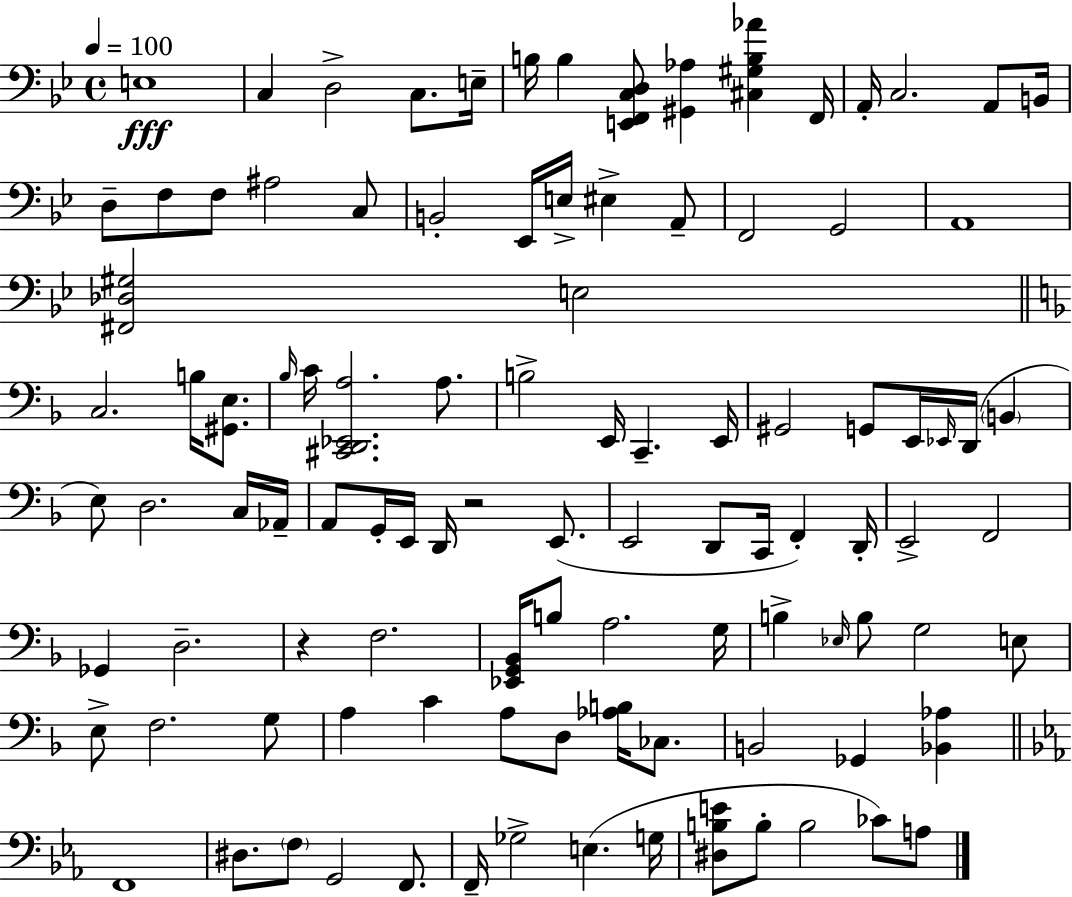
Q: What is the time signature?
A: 4/4